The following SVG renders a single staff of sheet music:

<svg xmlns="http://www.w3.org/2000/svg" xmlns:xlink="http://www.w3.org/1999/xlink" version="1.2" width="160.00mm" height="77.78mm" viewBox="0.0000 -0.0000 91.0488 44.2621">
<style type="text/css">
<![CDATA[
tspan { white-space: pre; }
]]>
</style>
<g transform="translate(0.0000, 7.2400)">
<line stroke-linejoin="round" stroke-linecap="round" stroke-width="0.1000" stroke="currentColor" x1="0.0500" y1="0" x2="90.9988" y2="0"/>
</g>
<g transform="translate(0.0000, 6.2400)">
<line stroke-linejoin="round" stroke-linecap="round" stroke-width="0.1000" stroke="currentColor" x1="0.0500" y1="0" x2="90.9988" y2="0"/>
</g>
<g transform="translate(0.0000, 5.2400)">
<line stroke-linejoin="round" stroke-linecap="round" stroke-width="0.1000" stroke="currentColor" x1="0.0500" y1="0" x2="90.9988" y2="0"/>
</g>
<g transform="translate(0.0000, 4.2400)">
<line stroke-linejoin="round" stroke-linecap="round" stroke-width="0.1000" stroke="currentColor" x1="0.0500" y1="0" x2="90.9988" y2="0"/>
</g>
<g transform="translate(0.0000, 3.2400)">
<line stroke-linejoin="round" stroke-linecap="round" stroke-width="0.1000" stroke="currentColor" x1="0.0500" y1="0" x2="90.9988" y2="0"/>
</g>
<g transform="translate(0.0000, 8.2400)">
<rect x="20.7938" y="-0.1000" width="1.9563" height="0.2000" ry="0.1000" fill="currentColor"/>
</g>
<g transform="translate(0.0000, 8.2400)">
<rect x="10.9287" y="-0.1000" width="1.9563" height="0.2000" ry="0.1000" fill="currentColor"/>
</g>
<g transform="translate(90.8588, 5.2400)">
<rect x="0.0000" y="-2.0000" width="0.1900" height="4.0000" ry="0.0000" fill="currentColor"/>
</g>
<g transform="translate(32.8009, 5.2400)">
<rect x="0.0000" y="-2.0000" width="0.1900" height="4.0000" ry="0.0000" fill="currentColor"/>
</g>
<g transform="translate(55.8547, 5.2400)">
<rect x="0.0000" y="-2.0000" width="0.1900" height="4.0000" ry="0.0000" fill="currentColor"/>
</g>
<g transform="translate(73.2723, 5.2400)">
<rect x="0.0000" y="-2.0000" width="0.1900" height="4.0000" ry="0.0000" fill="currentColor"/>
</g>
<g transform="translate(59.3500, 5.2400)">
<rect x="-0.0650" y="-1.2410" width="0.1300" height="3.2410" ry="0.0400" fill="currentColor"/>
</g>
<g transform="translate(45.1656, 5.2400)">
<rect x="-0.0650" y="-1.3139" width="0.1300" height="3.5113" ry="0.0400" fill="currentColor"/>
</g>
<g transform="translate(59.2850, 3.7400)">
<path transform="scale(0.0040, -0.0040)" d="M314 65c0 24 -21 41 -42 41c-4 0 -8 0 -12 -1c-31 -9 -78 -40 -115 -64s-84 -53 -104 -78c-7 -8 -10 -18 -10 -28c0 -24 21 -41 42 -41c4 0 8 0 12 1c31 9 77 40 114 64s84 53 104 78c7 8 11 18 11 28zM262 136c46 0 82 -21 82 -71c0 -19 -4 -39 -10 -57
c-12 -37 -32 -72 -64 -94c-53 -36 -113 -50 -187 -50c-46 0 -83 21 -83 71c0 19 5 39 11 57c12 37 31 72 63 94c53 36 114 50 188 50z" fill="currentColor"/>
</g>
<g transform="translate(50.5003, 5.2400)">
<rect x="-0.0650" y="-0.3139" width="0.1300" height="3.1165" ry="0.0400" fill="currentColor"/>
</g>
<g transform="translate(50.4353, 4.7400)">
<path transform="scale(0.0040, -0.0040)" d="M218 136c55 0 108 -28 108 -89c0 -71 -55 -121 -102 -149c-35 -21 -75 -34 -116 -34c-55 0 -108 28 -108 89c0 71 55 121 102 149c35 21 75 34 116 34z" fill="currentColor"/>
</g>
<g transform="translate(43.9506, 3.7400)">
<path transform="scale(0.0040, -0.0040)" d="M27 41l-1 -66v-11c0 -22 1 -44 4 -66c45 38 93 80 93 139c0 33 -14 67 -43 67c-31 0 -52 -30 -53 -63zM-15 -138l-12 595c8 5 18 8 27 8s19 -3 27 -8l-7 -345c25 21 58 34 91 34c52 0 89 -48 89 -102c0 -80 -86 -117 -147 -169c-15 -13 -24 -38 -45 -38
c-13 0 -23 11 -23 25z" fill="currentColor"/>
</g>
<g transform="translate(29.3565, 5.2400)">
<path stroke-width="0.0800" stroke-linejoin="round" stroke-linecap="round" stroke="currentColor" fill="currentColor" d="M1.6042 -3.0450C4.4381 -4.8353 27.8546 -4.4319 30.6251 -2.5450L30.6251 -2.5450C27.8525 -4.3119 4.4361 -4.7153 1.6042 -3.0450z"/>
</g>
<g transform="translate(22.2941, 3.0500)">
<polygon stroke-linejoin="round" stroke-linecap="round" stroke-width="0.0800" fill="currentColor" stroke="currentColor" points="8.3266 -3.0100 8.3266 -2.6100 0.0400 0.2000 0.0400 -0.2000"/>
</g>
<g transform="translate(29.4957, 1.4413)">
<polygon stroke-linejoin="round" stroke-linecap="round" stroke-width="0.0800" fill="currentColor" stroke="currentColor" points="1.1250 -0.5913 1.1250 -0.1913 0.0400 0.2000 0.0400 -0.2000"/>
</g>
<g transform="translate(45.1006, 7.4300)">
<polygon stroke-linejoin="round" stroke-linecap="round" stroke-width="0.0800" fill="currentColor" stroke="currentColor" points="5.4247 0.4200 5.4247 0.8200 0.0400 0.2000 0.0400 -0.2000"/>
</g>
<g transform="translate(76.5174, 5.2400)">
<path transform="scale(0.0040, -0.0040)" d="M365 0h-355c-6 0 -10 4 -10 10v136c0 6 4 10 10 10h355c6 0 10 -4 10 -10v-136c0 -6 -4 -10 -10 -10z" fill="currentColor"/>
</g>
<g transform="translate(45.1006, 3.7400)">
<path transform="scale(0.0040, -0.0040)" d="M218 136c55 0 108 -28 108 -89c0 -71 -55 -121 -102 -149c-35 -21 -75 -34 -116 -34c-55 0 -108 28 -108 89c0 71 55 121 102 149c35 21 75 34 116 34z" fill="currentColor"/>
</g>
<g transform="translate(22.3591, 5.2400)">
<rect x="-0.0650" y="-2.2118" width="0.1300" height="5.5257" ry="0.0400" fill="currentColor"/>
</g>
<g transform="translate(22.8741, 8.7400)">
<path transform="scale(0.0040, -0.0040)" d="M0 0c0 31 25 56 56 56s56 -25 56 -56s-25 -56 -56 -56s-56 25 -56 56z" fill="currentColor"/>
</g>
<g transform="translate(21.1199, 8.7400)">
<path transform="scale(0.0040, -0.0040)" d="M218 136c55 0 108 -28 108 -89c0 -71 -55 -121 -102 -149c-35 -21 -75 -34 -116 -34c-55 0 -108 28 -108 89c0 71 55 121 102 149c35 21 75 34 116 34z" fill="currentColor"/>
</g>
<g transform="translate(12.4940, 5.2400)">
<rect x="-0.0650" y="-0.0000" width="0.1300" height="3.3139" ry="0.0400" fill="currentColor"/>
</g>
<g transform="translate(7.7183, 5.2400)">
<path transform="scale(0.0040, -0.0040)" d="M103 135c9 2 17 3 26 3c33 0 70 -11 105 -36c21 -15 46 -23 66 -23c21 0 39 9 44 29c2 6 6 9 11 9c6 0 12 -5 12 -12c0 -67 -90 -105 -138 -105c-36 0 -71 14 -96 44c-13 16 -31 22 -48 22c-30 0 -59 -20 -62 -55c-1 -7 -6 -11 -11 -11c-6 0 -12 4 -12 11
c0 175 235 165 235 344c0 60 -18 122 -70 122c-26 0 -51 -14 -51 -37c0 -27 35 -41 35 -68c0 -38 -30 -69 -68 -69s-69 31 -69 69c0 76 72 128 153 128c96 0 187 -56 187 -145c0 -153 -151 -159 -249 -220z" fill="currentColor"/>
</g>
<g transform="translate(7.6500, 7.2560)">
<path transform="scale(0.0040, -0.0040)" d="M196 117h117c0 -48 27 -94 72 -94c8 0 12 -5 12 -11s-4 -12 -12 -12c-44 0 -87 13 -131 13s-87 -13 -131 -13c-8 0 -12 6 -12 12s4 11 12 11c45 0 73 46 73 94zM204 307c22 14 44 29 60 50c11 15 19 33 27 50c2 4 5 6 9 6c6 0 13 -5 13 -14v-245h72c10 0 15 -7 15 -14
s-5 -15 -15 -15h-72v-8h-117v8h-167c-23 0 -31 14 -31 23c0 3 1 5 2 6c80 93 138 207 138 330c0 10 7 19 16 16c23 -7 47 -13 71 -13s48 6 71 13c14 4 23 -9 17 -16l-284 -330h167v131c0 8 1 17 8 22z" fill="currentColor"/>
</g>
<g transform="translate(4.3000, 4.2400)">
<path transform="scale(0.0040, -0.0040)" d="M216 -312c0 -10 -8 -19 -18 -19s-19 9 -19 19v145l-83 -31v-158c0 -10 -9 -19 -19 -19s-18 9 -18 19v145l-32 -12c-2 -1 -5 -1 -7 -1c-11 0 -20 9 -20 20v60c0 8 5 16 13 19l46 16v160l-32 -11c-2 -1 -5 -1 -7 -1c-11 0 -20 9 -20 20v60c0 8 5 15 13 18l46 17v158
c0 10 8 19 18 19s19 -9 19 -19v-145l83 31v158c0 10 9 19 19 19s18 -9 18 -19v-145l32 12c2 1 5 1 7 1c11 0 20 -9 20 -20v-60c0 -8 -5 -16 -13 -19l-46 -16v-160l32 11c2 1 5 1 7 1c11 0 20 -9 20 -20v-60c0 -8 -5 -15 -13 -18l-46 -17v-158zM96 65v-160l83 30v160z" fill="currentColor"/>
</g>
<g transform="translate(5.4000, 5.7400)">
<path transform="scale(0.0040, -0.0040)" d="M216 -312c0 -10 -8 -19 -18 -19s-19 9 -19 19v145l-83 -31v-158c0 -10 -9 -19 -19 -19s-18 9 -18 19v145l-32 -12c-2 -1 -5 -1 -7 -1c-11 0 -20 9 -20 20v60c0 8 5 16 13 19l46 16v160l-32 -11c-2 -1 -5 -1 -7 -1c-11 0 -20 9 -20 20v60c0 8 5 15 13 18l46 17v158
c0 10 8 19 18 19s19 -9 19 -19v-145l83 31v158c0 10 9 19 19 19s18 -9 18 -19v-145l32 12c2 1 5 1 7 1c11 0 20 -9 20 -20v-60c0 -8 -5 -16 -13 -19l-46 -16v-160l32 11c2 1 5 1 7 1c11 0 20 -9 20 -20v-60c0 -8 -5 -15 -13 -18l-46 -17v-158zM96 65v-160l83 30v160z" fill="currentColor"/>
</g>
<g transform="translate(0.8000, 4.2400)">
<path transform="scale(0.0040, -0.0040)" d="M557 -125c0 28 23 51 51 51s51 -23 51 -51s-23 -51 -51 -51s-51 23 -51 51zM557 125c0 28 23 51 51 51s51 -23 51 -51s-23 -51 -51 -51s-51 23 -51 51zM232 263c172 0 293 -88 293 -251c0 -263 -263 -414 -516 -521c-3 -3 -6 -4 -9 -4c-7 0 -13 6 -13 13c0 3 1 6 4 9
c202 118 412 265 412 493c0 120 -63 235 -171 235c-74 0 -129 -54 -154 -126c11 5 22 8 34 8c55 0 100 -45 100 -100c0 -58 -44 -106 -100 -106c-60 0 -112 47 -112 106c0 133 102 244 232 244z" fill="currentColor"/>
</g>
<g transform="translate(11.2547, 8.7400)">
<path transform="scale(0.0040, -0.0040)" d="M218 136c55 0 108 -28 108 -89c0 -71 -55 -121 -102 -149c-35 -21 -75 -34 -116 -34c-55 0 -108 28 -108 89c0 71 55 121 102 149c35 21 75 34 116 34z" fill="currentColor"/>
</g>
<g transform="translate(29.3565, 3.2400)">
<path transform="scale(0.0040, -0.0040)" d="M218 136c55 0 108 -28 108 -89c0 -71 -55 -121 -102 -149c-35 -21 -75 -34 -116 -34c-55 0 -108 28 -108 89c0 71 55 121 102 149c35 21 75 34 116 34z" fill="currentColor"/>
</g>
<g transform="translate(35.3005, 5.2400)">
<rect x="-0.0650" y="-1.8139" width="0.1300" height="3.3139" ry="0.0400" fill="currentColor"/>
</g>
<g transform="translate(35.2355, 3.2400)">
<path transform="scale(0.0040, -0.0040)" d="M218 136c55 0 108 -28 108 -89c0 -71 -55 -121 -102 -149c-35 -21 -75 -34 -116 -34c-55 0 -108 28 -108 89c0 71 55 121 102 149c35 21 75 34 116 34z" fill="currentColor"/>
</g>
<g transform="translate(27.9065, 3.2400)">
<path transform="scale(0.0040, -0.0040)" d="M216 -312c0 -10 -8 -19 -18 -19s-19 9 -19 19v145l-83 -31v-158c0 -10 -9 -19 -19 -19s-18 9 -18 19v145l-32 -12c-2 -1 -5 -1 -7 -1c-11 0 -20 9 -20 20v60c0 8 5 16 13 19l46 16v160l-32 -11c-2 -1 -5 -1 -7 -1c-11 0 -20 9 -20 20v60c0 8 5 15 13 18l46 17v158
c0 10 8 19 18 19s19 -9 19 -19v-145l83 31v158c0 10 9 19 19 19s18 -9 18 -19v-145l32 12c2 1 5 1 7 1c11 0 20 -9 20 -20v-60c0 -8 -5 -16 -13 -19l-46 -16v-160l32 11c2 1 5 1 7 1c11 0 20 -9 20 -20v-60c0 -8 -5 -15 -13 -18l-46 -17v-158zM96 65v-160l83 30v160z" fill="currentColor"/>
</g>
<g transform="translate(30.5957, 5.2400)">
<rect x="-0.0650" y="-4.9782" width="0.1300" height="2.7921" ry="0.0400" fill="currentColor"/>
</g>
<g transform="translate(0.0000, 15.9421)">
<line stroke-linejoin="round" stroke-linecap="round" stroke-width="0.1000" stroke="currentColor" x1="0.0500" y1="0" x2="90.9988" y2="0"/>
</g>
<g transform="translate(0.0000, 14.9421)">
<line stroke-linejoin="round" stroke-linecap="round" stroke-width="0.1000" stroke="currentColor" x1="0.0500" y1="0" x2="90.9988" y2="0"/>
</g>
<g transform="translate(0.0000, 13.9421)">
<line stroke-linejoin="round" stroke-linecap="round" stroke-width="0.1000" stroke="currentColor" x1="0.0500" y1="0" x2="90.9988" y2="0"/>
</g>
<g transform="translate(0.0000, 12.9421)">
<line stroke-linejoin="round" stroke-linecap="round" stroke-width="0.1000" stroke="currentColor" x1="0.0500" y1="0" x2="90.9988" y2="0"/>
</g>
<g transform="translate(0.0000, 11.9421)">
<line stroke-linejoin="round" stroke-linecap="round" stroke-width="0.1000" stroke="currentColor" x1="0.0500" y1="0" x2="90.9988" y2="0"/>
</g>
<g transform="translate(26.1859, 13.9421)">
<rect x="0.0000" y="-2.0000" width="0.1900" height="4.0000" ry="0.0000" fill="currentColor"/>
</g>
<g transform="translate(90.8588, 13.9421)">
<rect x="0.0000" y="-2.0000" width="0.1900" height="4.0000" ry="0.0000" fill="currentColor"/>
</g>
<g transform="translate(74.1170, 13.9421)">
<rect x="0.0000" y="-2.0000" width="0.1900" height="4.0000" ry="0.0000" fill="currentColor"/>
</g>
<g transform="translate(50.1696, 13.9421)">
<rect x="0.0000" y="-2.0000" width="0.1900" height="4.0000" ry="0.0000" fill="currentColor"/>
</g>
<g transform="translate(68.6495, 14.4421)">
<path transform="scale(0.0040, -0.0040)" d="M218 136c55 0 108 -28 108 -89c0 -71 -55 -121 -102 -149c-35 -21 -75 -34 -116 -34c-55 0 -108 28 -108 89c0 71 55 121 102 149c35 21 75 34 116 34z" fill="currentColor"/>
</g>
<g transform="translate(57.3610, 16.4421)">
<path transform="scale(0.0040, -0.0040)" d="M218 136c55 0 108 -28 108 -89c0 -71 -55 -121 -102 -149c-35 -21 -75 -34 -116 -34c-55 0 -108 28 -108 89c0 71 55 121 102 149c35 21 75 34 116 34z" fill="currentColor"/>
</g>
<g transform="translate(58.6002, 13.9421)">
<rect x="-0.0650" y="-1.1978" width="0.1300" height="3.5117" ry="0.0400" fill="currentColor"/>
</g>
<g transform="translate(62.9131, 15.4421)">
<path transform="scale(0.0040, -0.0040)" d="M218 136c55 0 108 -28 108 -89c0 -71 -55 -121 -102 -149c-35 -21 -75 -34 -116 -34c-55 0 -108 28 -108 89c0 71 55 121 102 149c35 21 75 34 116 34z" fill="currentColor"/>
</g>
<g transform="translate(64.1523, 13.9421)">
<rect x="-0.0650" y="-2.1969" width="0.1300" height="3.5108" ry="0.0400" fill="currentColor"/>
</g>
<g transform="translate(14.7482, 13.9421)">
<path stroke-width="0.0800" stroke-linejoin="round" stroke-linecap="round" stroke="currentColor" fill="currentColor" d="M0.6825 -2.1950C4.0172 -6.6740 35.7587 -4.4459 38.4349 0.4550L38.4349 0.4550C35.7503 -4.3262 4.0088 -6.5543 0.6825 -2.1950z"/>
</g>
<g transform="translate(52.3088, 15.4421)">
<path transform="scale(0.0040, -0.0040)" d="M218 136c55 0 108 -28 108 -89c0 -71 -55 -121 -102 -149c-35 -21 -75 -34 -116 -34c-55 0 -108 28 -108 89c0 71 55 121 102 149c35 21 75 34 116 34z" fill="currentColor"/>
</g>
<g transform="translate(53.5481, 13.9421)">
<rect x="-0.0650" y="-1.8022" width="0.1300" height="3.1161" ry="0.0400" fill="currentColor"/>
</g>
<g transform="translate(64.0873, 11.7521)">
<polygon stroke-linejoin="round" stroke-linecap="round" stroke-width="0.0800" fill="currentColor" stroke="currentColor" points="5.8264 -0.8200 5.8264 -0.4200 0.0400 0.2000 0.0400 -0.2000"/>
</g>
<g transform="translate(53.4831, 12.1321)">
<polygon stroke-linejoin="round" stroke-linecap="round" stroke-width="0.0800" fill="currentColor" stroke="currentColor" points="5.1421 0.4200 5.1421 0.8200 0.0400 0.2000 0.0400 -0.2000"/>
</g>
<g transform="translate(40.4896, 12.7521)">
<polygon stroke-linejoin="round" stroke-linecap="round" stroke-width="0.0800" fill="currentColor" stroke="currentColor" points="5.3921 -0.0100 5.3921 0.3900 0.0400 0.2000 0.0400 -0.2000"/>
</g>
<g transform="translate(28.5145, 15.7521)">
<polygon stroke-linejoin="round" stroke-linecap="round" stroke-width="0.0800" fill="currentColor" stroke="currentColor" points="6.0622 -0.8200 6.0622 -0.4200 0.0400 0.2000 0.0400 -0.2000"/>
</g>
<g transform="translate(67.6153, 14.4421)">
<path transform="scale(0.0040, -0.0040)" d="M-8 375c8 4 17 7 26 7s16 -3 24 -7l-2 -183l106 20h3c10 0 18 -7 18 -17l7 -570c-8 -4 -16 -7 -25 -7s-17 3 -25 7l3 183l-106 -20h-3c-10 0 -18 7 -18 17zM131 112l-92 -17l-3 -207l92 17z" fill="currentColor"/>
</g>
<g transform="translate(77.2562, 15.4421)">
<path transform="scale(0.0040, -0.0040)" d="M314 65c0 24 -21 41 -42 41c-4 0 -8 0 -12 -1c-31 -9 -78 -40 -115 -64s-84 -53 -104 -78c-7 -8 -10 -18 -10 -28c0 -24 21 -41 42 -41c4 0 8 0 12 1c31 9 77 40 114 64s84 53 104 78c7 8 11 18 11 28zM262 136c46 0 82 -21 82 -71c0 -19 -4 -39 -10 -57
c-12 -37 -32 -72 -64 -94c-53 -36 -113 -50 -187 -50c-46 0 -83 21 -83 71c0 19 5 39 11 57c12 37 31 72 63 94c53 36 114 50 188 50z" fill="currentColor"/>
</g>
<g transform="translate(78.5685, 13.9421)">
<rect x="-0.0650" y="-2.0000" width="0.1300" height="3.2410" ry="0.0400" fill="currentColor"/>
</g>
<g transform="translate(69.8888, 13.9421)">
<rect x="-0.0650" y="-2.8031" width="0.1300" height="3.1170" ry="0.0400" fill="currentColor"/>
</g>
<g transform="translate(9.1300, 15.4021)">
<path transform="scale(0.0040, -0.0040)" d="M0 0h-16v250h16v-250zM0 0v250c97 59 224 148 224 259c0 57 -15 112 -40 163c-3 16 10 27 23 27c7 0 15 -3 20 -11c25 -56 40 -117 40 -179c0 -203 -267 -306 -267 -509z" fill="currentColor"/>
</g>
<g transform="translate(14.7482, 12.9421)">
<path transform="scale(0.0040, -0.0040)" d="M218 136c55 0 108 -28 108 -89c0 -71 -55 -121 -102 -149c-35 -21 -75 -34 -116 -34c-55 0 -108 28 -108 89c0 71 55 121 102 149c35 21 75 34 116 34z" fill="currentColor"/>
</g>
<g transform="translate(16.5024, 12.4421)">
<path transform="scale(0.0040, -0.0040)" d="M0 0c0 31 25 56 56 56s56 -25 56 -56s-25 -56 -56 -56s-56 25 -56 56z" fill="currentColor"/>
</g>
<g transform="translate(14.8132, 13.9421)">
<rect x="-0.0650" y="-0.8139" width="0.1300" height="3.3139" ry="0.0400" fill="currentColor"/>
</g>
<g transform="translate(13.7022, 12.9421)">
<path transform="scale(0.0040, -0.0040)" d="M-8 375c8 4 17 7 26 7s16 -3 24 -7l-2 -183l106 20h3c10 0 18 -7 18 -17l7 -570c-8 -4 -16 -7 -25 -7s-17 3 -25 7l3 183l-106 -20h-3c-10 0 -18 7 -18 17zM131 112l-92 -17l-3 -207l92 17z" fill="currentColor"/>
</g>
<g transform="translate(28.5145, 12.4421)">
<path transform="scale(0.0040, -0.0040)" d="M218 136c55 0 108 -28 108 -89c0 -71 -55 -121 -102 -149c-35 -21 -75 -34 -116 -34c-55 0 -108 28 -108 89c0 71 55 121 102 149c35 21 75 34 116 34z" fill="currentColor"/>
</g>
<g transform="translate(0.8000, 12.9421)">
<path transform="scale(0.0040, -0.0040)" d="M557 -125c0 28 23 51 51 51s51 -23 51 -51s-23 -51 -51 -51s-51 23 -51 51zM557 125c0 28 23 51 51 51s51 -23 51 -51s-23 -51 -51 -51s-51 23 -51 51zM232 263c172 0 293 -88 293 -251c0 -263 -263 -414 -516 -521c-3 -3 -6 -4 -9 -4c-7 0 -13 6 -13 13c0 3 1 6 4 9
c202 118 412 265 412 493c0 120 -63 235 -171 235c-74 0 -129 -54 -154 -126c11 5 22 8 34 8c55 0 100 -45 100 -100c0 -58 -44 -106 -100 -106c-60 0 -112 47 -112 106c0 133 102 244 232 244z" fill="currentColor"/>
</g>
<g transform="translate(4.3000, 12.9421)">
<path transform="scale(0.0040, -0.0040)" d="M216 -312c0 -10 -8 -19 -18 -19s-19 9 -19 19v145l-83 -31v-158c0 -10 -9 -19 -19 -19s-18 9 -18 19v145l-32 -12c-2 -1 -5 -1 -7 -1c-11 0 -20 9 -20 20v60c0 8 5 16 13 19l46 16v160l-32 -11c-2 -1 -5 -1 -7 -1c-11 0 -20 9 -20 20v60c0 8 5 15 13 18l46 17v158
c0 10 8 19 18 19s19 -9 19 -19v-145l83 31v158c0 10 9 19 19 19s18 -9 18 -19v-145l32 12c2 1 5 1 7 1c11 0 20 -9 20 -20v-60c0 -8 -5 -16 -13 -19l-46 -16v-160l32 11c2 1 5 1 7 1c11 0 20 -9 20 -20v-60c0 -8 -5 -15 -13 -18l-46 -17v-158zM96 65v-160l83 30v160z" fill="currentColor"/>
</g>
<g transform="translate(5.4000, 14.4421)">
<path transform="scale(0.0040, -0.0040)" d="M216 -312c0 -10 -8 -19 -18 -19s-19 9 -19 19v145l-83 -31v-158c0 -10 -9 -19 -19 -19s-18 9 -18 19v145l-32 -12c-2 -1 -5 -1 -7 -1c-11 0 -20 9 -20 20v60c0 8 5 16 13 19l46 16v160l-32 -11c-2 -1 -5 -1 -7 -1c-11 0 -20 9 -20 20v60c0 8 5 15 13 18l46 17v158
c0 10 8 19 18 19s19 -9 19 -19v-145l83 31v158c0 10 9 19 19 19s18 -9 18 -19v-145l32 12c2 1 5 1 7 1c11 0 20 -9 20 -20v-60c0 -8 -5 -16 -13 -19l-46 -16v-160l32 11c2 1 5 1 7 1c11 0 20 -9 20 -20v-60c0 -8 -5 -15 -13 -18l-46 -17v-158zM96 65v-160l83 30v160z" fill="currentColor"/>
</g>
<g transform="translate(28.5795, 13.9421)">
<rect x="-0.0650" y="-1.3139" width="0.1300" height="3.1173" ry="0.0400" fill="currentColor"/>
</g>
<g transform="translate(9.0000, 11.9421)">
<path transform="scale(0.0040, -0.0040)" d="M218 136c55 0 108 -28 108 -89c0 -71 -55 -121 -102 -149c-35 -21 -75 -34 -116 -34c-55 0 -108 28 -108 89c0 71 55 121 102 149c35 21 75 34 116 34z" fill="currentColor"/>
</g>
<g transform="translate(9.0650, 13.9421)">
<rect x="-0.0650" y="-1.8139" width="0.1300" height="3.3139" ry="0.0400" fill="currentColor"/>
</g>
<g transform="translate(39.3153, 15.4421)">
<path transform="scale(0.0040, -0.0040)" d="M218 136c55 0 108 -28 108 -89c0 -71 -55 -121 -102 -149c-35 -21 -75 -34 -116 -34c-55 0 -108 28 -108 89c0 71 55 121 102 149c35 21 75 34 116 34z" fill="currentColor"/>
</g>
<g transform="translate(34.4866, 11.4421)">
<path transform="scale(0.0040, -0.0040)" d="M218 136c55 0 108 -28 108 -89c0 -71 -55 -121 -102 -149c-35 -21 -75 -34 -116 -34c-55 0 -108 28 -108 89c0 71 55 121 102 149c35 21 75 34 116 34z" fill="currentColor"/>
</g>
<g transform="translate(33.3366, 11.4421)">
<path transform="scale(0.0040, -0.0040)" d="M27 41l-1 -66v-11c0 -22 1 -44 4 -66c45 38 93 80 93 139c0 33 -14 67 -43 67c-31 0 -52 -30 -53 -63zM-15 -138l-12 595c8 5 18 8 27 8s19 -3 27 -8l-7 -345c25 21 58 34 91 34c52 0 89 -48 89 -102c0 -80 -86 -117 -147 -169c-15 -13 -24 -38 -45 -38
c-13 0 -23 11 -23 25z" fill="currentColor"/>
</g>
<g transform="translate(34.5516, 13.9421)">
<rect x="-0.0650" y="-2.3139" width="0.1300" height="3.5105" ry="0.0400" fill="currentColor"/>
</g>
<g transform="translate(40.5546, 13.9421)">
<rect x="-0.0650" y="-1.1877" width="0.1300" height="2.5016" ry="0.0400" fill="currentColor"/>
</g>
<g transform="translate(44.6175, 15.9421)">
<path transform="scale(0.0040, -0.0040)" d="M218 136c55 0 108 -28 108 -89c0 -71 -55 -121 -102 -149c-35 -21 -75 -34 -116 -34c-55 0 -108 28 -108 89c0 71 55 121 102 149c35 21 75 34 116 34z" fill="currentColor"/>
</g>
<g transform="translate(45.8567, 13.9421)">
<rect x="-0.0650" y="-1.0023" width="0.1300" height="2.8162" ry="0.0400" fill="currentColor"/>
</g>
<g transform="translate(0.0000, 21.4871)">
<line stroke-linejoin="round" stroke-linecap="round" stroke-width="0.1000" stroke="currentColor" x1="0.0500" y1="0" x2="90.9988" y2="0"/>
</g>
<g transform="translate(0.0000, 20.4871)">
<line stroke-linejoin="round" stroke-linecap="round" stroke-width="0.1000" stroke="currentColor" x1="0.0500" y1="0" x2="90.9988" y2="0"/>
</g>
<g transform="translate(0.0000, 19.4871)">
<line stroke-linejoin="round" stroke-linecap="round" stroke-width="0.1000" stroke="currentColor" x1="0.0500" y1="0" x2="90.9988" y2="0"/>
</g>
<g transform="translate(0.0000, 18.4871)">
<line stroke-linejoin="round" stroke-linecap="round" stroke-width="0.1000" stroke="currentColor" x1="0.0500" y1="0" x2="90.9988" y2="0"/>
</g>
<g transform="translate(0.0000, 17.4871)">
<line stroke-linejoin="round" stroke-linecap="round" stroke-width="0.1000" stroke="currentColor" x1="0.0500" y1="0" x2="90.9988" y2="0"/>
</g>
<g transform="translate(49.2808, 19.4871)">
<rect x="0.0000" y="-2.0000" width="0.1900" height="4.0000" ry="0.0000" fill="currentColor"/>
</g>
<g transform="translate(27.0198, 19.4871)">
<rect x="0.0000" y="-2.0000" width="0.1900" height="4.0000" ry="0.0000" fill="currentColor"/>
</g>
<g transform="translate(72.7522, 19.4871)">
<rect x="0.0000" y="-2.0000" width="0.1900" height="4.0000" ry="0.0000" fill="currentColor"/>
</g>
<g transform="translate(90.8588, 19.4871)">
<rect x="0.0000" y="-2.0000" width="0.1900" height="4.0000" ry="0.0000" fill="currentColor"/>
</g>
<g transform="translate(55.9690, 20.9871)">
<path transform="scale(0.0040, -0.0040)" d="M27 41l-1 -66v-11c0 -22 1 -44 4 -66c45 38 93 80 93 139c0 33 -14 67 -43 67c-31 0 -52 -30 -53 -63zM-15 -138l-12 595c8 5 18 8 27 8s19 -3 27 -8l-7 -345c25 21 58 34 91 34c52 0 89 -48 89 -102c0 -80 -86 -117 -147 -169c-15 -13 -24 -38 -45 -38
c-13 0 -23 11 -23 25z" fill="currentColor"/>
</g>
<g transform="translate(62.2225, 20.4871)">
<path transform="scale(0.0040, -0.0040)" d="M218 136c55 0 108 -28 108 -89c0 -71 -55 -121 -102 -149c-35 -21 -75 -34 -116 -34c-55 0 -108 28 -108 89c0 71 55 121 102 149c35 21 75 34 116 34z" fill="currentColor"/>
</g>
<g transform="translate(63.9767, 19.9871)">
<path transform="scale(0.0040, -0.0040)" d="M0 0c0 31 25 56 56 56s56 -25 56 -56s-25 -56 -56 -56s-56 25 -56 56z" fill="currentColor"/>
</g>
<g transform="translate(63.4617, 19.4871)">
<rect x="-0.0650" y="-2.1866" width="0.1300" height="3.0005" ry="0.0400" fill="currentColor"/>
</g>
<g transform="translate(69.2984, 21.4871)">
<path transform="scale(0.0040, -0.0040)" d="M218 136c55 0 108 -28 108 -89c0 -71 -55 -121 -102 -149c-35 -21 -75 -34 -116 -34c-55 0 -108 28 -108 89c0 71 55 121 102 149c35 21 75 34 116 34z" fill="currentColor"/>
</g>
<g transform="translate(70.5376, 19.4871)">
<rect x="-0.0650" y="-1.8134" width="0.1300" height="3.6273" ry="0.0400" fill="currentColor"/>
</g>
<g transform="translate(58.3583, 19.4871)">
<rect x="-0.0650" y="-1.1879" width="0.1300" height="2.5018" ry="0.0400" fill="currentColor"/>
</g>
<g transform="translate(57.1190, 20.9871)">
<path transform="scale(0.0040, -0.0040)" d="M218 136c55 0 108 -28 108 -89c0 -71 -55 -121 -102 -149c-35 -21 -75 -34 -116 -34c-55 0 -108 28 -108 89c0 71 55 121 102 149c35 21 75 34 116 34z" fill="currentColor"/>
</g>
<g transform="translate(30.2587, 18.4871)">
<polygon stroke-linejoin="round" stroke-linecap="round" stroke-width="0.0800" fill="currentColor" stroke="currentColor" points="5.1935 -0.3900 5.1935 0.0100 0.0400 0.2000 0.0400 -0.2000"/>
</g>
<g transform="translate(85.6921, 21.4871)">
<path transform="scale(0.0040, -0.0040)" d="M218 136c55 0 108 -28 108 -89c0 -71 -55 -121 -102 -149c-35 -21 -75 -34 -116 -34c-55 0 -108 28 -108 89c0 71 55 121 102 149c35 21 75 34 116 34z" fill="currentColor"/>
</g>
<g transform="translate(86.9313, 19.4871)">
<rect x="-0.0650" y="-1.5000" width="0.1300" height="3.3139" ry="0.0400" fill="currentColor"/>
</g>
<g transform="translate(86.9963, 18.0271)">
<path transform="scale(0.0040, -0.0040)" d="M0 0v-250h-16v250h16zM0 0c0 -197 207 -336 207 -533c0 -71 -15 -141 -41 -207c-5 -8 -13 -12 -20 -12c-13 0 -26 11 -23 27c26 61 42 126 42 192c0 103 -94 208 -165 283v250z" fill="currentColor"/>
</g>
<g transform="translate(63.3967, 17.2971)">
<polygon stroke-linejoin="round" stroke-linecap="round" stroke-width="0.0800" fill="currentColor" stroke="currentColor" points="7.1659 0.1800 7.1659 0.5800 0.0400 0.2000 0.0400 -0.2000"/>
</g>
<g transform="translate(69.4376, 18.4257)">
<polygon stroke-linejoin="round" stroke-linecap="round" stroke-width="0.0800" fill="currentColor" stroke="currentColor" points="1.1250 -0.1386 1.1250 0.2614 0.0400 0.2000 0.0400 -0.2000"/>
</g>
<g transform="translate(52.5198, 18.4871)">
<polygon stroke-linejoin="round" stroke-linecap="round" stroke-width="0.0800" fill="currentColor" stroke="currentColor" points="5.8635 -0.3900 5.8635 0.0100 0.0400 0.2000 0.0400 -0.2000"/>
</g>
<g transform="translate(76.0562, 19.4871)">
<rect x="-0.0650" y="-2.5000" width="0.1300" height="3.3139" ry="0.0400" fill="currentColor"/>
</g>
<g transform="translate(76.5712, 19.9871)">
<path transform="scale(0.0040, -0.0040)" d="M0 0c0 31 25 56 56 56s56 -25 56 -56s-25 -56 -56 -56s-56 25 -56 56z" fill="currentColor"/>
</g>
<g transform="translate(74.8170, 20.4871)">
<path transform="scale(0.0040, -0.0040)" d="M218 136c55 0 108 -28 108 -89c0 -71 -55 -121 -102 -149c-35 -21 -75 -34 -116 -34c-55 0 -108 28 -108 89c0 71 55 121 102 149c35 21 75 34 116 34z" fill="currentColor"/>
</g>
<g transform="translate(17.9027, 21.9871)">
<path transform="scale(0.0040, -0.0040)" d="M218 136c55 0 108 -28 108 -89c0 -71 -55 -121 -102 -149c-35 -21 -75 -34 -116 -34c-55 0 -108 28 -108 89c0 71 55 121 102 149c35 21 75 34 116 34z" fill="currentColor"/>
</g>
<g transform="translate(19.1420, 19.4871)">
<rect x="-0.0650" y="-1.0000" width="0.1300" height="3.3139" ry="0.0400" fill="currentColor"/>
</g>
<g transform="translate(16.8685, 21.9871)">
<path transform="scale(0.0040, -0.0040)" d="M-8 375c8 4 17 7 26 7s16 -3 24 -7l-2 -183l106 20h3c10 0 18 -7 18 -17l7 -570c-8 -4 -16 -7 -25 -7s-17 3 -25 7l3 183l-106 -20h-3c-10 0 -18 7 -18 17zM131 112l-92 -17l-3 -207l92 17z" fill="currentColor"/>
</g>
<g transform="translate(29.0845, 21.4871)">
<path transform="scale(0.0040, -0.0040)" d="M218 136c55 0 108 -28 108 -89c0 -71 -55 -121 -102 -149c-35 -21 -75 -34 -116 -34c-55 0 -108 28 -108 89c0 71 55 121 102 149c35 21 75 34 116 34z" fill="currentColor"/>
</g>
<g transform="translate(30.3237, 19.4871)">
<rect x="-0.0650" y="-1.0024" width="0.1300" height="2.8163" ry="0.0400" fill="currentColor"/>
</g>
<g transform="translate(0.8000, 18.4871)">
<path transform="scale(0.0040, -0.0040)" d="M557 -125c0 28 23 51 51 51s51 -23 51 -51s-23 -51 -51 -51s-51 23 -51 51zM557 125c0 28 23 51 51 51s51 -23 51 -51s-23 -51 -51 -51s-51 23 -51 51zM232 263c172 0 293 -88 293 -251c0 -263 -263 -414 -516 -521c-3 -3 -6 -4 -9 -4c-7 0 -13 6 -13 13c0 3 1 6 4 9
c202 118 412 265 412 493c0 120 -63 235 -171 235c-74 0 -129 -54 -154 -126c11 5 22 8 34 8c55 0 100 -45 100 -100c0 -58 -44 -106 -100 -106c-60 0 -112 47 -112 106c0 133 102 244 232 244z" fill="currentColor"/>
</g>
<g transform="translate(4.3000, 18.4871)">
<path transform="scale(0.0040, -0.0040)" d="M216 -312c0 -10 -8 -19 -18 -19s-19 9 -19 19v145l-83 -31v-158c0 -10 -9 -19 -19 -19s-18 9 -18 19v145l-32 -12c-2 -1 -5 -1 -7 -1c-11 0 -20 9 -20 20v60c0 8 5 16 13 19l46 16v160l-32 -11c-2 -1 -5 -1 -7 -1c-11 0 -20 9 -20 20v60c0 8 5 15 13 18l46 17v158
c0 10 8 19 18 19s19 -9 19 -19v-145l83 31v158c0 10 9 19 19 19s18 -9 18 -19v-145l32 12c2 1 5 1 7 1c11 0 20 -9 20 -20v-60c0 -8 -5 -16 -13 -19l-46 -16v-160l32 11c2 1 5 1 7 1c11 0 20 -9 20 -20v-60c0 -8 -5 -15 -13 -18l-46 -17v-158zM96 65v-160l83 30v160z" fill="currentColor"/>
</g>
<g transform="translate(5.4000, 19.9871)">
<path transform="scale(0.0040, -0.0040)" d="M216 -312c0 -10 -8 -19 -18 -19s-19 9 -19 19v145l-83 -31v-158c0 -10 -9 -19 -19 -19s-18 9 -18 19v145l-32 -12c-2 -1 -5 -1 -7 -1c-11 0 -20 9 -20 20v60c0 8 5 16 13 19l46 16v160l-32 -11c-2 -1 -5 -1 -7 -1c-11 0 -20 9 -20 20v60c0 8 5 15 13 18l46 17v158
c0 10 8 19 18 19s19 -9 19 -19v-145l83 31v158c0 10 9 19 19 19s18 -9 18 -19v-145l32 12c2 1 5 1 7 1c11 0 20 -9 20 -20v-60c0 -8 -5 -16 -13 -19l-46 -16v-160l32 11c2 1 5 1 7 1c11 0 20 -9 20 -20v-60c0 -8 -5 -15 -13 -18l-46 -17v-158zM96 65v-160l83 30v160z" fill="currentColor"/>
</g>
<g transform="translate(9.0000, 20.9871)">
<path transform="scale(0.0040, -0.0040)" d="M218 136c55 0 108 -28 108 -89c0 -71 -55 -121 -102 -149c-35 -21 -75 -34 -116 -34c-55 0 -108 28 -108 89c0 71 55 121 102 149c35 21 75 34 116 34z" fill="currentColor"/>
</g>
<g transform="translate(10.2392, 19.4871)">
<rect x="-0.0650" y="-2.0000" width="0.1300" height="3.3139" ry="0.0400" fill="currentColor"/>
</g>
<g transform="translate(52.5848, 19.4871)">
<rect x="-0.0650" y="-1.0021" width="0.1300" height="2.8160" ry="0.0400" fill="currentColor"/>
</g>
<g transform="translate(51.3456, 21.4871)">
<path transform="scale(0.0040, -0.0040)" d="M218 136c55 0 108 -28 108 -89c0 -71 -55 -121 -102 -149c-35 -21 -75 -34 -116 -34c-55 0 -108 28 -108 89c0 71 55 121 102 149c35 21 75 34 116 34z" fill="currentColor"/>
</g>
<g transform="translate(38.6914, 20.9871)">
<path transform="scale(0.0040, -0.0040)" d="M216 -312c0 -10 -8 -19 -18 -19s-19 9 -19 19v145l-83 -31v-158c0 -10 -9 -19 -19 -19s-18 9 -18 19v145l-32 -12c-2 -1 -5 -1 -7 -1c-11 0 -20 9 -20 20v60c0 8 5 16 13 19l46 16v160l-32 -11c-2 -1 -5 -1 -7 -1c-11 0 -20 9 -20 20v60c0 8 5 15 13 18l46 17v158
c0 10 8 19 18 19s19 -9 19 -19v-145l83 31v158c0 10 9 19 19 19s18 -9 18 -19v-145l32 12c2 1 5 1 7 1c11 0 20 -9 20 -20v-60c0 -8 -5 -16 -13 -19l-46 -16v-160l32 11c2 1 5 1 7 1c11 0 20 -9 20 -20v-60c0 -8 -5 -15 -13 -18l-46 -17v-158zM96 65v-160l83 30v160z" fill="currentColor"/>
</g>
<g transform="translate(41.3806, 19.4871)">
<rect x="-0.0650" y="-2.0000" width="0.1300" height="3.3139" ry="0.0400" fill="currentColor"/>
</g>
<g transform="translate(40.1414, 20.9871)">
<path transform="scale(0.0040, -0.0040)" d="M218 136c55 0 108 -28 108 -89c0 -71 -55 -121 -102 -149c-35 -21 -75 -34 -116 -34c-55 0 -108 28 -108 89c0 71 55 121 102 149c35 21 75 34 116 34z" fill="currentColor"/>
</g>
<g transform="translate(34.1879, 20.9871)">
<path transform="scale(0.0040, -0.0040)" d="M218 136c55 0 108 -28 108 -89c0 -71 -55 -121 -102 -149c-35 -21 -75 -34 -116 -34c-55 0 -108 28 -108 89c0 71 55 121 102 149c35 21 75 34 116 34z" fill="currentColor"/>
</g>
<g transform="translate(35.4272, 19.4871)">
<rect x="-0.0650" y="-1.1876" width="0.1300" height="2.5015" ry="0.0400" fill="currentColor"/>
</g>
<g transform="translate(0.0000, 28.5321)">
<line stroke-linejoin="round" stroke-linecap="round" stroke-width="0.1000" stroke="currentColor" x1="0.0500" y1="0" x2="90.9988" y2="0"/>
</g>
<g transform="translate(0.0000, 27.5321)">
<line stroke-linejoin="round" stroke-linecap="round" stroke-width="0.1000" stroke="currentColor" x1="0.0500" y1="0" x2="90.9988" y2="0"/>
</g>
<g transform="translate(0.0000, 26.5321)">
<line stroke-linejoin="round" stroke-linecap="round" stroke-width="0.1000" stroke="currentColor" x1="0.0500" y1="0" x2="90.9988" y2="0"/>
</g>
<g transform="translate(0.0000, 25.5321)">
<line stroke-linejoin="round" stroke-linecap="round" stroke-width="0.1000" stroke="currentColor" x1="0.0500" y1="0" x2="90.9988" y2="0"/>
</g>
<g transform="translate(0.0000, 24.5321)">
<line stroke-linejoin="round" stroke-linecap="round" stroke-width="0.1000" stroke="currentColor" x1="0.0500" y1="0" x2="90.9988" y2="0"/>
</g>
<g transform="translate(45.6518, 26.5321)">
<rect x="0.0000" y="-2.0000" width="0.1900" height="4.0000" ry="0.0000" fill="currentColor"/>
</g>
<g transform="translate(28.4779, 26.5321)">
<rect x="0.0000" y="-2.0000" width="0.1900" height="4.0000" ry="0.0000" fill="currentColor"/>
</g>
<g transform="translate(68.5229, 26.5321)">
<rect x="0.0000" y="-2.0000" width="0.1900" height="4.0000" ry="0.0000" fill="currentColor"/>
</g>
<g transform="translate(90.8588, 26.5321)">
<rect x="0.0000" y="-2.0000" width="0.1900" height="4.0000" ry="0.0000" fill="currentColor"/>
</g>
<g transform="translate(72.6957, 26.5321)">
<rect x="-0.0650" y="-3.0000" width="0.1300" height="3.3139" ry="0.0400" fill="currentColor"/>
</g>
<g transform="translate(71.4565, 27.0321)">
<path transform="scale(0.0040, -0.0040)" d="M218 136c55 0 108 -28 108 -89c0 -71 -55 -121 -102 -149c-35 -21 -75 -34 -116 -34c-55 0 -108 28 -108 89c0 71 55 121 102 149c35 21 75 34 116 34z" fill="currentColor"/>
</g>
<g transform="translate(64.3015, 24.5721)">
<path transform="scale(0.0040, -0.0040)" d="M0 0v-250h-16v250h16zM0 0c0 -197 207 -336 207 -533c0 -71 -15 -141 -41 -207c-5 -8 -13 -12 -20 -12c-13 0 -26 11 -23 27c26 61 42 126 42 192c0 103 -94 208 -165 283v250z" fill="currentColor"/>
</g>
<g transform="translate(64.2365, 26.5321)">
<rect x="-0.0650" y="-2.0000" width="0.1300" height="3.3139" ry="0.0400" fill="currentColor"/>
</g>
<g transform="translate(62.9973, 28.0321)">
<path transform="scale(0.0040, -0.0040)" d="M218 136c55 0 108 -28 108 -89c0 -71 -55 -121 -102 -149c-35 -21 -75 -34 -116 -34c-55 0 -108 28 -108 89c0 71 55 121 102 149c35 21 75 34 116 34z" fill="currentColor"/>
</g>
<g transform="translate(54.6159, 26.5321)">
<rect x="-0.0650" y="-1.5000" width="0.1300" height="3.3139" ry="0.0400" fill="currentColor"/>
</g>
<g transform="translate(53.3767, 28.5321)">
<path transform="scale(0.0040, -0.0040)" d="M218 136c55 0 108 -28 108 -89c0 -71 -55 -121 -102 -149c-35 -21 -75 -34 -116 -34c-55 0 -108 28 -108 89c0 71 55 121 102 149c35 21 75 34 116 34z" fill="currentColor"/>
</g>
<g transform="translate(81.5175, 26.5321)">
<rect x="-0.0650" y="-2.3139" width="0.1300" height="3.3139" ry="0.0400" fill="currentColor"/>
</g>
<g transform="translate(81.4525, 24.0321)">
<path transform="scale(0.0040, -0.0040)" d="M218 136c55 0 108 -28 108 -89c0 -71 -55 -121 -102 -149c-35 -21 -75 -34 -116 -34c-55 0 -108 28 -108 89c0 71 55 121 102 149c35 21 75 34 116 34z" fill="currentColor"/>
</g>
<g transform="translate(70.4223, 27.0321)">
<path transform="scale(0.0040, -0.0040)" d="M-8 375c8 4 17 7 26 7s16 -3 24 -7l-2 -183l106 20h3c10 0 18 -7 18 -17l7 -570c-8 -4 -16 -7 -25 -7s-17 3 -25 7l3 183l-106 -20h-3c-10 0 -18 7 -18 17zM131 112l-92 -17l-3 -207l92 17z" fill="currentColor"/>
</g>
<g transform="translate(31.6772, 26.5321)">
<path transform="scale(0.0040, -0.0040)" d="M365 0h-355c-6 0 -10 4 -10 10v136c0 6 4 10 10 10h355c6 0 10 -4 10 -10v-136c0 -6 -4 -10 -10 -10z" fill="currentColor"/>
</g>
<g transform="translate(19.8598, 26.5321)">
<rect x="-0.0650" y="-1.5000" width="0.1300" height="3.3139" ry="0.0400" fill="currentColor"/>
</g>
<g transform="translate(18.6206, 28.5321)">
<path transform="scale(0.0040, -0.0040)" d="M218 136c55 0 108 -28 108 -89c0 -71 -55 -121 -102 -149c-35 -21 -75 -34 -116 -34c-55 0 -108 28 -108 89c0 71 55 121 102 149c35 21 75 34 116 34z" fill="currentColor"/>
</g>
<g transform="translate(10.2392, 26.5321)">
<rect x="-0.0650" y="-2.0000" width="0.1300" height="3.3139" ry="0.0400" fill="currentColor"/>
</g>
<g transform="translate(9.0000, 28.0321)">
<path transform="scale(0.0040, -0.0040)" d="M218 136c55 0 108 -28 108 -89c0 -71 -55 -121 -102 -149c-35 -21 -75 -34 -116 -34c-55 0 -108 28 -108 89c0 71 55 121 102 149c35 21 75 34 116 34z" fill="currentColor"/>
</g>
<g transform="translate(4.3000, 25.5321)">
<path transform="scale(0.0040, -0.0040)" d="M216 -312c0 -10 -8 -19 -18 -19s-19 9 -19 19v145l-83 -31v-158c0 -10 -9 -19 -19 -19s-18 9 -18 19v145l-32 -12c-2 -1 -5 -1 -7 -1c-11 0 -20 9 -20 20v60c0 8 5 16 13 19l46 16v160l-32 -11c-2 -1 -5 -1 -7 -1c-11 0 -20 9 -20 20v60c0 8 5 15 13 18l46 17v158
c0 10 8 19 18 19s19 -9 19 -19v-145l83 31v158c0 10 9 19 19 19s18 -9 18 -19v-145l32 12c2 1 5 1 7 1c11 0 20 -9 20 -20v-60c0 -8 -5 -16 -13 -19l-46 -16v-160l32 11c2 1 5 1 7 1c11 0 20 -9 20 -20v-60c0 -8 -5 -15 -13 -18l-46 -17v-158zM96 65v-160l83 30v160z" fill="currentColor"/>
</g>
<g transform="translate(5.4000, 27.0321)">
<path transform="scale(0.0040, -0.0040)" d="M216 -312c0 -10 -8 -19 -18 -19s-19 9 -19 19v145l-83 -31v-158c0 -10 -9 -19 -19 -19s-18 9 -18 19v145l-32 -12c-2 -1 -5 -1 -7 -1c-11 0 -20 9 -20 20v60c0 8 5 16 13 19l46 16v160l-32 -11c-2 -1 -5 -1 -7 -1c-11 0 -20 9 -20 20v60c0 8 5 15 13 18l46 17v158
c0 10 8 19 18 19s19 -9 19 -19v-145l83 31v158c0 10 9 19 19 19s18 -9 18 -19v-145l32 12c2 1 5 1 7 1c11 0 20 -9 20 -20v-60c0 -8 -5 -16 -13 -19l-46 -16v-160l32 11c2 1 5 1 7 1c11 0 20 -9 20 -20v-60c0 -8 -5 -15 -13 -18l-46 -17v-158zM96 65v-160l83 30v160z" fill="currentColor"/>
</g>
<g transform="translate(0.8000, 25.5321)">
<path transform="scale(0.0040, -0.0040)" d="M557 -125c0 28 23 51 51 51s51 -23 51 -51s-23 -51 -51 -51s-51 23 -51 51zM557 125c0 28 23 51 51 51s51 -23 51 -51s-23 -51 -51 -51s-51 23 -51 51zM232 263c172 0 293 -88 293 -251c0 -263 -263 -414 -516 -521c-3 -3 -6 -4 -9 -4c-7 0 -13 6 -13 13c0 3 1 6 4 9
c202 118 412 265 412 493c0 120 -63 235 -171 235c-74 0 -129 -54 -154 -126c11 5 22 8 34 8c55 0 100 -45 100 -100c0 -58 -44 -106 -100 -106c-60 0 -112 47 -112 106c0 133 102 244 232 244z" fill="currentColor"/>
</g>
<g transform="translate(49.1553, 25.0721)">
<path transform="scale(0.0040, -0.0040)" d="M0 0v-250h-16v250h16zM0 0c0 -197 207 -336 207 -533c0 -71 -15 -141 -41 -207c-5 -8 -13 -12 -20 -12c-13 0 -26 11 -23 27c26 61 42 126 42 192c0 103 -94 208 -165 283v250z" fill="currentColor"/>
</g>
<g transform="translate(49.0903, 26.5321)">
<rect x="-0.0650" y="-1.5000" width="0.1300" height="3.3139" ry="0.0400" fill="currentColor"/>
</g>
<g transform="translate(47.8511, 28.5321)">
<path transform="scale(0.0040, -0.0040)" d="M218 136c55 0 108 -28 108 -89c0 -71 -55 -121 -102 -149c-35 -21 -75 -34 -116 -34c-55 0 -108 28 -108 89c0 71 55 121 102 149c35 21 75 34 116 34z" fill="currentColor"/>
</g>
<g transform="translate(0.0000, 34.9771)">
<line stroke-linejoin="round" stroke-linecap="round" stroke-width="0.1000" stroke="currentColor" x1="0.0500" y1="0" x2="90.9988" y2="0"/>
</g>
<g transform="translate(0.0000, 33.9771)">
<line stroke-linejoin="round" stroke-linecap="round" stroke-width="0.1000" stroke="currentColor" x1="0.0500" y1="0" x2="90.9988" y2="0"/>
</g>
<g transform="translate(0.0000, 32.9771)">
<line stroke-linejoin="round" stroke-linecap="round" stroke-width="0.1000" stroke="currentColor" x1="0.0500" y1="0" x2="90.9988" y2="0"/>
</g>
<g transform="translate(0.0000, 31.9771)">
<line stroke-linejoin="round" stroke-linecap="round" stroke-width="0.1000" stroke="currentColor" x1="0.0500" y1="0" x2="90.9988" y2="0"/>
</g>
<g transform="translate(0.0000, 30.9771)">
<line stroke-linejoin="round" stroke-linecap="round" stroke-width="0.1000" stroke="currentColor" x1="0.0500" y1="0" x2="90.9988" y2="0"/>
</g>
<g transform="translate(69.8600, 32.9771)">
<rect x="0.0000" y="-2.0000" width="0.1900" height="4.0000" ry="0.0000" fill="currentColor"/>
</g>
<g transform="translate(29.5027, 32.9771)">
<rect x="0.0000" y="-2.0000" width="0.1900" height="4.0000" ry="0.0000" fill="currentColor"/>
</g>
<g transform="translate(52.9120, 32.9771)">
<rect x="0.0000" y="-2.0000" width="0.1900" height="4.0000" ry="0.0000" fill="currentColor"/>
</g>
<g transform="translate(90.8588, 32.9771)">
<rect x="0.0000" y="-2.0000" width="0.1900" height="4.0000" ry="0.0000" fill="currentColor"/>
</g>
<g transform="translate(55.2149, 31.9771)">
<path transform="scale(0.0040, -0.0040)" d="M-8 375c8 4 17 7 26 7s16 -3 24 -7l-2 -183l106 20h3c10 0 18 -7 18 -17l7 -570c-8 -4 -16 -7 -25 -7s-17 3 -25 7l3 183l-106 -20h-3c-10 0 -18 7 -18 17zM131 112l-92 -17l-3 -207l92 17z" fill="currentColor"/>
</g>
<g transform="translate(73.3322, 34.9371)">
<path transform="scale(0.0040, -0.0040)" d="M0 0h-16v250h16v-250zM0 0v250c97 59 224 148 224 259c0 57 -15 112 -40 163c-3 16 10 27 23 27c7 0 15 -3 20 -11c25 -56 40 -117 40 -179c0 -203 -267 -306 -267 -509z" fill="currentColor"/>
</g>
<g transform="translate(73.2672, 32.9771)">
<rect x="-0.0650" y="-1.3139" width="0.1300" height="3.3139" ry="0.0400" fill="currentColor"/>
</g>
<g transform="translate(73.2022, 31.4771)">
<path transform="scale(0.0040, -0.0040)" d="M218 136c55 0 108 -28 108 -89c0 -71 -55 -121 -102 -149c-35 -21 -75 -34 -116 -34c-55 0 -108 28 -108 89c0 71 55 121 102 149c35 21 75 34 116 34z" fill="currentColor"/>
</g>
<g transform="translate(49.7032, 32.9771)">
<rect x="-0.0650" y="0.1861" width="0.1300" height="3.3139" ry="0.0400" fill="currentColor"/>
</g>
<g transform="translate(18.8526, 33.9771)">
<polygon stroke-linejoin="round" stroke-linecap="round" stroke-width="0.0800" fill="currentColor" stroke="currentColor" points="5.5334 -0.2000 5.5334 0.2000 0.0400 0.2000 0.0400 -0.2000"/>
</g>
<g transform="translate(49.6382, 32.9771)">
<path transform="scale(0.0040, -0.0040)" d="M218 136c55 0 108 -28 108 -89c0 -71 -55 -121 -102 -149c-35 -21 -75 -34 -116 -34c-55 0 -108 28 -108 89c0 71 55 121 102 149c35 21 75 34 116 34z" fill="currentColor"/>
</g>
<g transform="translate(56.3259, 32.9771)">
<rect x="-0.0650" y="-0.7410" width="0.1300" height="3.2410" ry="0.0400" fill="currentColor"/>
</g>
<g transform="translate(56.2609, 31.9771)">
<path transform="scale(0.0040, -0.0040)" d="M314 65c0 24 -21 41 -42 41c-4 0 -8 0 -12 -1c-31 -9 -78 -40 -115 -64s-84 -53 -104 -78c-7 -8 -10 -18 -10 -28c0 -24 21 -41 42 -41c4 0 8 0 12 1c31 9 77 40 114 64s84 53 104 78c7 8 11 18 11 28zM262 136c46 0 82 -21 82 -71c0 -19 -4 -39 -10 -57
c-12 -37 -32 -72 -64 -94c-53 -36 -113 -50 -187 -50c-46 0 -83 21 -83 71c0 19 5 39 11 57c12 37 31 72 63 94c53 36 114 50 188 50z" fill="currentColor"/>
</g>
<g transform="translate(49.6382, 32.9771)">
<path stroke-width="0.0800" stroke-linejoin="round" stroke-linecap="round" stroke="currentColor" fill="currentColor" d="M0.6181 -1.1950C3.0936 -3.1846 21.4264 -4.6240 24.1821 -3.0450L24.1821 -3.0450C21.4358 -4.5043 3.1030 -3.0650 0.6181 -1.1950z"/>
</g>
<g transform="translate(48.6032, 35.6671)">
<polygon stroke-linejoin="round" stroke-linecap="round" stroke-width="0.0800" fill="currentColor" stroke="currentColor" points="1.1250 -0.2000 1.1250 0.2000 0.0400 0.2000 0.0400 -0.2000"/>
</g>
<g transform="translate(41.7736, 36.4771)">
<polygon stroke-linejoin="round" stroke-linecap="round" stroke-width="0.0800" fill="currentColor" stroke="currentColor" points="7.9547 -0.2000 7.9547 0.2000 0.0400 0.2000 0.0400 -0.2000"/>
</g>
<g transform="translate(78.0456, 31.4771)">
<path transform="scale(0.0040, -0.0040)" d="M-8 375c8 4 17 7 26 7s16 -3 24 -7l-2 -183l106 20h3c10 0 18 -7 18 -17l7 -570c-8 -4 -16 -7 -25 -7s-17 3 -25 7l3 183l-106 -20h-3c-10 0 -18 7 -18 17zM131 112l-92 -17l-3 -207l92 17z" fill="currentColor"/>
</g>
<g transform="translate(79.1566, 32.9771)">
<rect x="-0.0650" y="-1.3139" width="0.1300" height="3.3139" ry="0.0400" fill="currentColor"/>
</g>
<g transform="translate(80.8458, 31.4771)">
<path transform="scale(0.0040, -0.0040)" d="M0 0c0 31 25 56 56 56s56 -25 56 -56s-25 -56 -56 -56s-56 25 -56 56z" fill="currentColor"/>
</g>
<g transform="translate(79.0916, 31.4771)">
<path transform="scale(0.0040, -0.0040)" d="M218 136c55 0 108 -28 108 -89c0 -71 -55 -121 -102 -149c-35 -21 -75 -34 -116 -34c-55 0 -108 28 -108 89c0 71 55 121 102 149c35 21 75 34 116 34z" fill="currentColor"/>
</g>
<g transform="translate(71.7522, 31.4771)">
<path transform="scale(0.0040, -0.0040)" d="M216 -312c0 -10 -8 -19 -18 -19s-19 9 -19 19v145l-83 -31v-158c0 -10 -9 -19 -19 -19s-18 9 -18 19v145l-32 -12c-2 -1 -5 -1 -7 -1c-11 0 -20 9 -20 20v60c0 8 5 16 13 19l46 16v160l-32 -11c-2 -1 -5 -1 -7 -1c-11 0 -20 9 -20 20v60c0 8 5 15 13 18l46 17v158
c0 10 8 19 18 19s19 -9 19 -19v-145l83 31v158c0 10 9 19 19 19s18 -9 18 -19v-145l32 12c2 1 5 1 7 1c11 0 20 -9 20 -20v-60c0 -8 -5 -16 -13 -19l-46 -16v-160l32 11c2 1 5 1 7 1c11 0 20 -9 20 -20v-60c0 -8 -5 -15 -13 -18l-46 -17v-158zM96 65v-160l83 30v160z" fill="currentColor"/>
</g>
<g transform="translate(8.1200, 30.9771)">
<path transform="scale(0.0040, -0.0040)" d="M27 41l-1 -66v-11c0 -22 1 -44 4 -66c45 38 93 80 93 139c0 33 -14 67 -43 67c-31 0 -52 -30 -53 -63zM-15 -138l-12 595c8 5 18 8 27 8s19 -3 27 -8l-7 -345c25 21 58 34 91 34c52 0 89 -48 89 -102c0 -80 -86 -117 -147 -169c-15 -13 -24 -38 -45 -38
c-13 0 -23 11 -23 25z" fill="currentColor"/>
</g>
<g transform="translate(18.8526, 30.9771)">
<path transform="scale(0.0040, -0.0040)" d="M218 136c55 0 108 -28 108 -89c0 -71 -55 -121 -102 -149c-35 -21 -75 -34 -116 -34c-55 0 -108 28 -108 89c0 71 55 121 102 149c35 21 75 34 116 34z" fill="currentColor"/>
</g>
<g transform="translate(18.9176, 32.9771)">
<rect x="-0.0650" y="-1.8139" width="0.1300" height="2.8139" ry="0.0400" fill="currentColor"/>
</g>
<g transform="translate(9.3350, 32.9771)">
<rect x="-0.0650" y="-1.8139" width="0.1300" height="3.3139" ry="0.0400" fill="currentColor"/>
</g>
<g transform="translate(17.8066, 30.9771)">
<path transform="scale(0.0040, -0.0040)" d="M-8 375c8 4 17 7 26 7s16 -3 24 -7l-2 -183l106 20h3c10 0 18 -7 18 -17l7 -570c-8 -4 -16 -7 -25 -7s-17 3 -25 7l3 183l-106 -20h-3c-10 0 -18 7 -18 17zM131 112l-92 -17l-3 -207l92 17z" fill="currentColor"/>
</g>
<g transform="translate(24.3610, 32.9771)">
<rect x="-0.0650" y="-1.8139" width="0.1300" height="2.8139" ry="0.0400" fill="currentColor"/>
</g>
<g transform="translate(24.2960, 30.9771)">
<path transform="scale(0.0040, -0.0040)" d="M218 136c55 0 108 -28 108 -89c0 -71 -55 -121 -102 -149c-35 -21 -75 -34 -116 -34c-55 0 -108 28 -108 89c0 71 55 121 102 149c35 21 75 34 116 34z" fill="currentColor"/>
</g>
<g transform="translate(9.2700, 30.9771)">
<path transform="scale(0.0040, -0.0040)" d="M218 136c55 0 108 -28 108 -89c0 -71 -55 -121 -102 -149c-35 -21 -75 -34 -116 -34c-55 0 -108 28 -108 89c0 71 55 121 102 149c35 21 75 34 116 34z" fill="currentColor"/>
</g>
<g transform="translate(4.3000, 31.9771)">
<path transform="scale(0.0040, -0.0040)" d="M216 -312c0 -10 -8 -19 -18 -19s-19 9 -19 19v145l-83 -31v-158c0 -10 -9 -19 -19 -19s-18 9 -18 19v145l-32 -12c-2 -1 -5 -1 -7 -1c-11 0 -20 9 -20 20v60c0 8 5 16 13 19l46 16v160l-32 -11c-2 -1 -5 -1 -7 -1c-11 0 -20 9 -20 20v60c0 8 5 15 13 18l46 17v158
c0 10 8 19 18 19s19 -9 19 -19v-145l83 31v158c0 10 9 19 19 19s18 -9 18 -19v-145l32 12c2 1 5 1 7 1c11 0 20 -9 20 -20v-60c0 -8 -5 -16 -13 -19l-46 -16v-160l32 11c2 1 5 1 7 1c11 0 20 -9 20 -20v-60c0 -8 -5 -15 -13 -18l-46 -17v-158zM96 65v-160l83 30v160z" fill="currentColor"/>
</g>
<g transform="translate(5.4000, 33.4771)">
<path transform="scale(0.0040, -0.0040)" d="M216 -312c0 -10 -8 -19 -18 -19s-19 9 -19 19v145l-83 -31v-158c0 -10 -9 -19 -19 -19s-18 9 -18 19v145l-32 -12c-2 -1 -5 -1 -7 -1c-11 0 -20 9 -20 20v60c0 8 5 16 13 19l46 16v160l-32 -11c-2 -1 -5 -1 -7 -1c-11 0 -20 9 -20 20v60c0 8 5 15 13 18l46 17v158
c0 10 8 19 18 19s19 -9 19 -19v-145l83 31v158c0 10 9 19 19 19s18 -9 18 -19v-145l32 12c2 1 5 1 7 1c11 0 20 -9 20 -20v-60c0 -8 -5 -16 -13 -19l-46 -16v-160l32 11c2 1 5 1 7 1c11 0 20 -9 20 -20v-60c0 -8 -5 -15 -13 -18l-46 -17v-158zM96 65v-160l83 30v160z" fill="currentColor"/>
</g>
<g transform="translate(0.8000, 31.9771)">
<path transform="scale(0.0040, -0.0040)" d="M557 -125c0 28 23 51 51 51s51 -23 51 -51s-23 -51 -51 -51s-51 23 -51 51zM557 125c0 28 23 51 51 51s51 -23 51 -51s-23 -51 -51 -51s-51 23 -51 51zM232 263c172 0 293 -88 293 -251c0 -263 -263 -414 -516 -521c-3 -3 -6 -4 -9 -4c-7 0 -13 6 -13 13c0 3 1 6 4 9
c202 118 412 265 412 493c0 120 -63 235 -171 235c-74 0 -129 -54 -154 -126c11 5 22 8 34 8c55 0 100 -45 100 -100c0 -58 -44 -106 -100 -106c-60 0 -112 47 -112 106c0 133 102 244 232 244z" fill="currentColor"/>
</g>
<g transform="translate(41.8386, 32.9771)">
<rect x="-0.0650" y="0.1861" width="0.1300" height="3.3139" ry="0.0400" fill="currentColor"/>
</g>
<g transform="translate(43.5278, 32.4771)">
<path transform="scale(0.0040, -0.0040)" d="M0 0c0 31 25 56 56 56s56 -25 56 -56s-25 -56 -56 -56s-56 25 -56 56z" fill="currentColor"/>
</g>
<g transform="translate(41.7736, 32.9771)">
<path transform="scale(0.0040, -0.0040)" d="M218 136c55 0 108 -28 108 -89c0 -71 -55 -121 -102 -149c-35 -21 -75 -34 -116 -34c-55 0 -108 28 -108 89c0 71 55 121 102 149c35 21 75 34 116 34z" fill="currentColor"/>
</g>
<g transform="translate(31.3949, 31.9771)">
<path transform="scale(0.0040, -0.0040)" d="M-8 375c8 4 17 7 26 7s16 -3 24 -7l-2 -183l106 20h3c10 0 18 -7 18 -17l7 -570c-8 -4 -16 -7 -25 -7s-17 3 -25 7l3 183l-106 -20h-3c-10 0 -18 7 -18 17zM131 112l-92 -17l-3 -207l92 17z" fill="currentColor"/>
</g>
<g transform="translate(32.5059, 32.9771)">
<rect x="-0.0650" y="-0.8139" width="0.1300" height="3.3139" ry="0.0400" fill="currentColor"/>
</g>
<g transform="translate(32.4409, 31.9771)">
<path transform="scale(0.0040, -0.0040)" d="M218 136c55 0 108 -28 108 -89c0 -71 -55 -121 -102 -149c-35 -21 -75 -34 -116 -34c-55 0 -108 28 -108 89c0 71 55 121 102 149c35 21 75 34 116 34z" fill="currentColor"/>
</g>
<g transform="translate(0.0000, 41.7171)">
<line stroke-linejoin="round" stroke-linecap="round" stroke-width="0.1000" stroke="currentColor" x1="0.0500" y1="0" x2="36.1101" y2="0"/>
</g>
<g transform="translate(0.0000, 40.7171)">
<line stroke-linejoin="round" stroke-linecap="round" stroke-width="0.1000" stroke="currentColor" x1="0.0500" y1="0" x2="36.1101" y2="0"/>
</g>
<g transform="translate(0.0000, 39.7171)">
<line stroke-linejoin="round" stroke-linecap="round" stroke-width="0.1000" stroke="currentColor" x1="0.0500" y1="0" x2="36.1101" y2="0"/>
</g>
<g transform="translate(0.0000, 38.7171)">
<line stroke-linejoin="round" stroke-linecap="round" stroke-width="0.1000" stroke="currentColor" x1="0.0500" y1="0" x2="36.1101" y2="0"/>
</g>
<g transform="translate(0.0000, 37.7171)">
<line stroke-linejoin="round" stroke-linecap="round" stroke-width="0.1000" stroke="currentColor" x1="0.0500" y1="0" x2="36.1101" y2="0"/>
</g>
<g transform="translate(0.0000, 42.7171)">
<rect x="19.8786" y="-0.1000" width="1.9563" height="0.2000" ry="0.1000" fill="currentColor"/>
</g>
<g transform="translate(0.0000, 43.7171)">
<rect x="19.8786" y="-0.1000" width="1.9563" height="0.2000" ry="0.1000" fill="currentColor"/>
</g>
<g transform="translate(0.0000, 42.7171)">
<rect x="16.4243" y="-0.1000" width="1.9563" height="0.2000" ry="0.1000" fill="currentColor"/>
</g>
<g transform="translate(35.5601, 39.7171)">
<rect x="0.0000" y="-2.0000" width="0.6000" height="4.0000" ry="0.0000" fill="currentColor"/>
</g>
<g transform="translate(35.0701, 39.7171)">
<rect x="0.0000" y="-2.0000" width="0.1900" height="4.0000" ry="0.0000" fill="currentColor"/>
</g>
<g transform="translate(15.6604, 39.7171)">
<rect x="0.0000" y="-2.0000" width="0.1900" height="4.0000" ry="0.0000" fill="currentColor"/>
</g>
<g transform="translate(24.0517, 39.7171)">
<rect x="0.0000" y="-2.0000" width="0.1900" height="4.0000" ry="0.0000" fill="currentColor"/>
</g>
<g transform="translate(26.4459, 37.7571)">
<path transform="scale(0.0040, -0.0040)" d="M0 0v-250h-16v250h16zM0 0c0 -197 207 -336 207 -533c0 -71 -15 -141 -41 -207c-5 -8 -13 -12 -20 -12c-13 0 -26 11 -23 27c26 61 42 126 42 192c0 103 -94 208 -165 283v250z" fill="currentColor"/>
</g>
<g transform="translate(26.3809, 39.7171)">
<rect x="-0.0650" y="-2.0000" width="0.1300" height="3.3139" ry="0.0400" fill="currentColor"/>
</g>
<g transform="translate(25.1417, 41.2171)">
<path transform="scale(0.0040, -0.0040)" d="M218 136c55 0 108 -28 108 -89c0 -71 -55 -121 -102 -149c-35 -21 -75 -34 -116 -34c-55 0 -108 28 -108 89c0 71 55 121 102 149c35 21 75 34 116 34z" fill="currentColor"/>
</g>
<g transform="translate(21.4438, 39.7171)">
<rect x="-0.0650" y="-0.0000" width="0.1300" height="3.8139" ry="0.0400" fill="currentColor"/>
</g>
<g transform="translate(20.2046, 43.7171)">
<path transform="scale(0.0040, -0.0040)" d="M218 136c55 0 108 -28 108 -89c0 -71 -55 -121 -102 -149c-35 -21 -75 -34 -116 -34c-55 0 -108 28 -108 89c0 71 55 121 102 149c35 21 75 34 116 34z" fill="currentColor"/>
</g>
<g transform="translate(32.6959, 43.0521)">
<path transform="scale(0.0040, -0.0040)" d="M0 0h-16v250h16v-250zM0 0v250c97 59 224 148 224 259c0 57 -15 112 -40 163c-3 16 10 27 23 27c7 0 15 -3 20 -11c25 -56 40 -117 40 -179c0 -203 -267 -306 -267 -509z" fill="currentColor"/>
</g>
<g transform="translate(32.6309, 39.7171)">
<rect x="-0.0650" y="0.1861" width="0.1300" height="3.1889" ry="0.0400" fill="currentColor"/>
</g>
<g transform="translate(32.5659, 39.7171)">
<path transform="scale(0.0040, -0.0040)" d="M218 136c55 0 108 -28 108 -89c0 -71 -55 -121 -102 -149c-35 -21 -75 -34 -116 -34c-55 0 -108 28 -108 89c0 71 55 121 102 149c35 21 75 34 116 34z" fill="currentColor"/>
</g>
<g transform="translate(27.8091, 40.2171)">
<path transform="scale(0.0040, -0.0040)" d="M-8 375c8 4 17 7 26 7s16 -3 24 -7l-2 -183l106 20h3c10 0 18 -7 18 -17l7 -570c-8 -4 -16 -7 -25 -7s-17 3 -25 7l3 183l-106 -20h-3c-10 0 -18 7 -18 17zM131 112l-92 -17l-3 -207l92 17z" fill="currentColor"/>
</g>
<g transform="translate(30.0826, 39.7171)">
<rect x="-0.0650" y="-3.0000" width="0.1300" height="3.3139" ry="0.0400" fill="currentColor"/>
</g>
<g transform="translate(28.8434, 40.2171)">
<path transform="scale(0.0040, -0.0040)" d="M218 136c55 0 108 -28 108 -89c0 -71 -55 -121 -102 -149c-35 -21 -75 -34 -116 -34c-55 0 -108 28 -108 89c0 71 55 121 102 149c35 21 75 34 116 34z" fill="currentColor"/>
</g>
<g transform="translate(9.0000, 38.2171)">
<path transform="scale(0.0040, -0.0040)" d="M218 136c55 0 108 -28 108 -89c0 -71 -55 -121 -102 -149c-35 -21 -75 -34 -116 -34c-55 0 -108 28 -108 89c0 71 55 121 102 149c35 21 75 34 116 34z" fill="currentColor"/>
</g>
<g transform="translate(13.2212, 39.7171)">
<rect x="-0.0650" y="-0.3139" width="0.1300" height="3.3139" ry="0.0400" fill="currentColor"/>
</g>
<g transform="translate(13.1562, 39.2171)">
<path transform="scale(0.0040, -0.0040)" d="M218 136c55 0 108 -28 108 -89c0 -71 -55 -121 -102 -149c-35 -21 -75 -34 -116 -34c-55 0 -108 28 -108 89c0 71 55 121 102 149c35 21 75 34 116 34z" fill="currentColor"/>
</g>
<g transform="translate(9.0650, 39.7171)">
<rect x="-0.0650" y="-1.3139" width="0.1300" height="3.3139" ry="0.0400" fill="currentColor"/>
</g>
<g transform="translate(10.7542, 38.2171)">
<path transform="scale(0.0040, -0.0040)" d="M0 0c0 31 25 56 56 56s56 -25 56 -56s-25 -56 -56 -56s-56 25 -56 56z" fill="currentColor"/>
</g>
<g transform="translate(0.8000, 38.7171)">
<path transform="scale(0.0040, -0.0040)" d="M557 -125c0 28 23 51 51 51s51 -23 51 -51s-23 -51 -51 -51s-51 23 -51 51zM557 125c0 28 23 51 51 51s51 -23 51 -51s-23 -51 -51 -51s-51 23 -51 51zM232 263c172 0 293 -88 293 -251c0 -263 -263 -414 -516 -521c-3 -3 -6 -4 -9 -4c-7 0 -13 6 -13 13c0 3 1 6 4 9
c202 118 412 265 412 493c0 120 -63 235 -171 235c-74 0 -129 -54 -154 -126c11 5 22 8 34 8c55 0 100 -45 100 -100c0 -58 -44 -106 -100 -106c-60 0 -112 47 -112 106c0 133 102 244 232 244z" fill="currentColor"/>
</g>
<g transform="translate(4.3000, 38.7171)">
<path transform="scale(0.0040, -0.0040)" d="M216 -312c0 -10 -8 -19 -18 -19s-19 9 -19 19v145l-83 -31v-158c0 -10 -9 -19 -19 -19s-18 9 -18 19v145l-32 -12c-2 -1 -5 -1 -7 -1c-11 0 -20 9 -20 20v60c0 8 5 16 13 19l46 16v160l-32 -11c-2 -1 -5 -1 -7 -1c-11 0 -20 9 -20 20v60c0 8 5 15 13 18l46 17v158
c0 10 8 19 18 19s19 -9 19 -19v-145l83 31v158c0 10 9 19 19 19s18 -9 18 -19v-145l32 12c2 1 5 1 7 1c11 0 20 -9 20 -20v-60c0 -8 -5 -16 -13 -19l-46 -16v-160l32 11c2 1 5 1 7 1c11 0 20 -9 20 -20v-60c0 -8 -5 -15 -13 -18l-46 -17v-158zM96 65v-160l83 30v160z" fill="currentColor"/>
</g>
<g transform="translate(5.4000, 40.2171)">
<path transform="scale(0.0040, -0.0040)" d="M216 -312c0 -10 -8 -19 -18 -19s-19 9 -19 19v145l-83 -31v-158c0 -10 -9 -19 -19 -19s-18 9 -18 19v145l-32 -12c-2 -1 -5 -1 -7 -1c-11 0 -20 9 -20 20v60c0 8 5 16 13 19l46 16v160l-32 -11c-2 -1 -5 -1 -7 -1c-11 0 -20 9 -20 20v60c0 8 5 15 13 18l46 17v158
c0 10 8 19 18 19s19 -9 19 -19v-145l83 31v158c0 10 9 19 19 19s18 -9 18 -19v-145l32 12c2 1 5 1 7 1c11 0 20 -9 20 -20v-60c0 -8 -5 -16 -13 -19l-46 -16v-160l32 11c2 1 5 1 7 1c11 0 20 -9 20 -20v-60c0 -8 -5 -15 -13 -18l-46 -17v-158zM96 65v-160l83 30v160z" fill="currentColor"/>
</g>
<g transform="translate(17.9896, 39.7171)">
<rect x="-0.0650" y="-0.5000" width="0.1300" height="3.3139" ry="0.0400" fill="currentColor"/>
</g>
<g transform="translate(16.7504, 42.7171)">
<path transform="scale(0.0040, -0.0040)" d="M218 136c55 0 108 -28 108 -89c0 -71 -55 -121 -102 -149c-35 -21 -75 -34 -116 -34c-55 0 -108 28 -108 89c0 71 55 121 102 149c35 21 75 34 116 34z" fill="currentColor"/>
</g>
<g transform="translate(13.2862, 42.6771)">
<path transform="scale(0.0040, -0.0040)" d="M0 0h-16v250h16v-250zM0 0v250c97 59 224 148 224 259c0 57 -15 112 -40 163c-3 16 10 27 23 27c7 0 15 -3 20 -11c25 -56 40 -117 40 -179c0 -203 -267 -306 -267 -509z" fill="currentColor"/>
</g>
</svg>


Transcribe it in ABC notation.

X:1
T:
M:2/4
L:1/8
K:D clef=bass
D,,2 D,,3/2 (^A,/2 | A,2 _G, E, | G,4) | z4 |
A, (=F,3 | G, _B, A,, G,, | A,,) F,, A,, =C, | A,,4 |
A,,2 =F,,2 | G,, A,, ^A,,2 | G,, _A,, B,,3/2 G,,/2 | B,,3 G,, |
A,,2 G,,2 | z4 | G,, G,,2 A,, | =C,2 B,2 |
_A,2 =A, =A, | =F,2 D,3/2 (D,/2 | =F,4 | ^G,) =G,3 |
G,3 E, | E,,2 C,,2 | A,, =C,2 D, |]